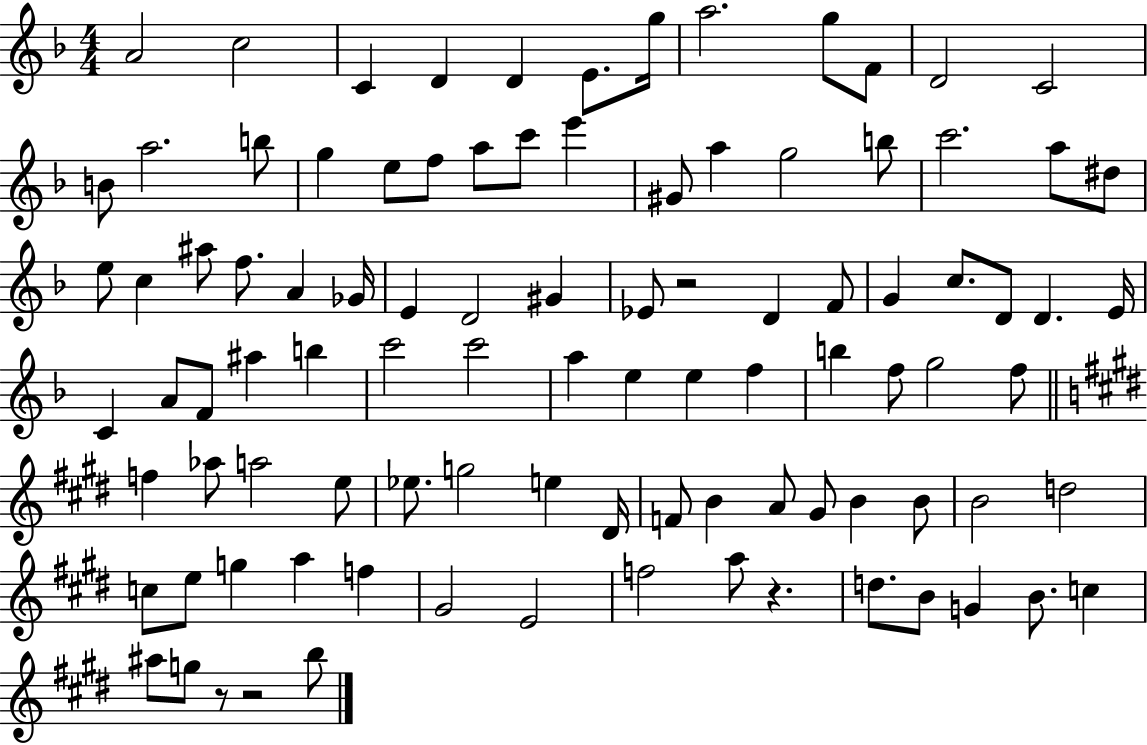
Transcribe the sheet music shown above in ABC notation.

X:1
T:
M:4/4
L:1/8
K:F
A4 c4 | C2 D2 D2 E3/2 g/2 | a6 g F | D4 C4 |
=B a6 =b | g2 e f a c' e'2 | ^G a2 =g4 =b | c'6 a ^d |
e c2 ^a f3/2 =A2 _G/2 | E2 D4 ^G2 | _E z4 D2 F | G2 c3/2 D D3 E/2 |
C2 A F ^a2 =b2 | c'4 c'4 | a2 e2 e2 f2 | =b2 f g4 f ||
K:E
=f2 _a =a4 e | _e3/2 =g4 =e2 D/2 | =F B2 A G B2 B | B4 =d4 |
=c e =g2 a2 =f2 | G4 E4 | =f4 a z3 | =d3/2 B =G2 B3/2 =c2 |
^a =g z z4 b |]